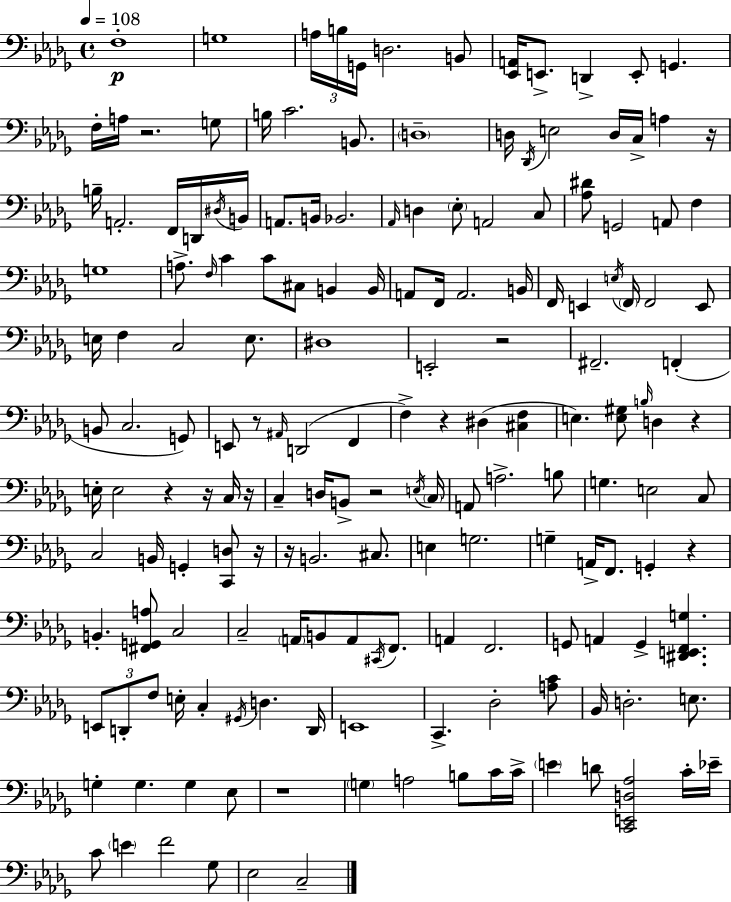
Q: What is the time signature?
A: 4/4